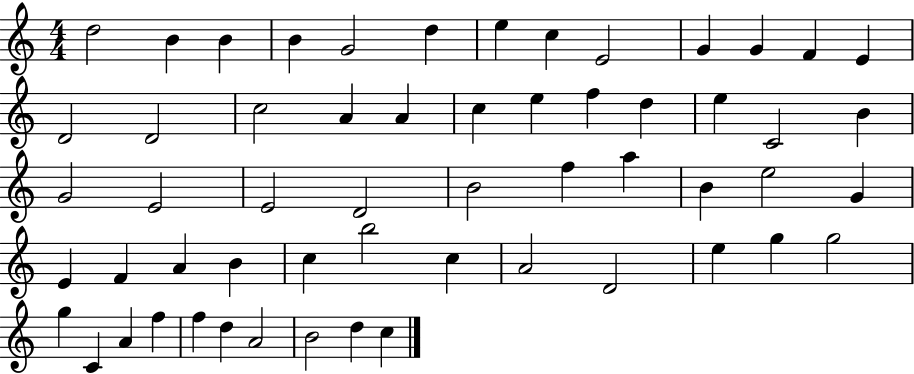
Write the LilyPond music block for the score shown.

{
  \clef treble
  \numericTimeSignature
  \time 4/4
  \key c \major
  d''2 b'4 b'4 | b'4 g'2 d''4 | e''4 c''4 e'2 | g'4 g'4 f'4 e'4 | \break d'2 d'2 | c''2 a'4 a'4 | c''4 e''4 f''4 d''4 | e''4 c'2 b'4 | \break g'2 e'2 | e'2 d'2 | b'2 f''4 a''4 | b'4 e''2 g'4 | \break e'4 f'4 a'4 b'4 | c''4 b''2 c''4 | a'2 d'2 | e''4 g''4 g''2 | \break g''4 c'4 a'4 f''4 | f''4 d''4 a'2 | b'2 d''4 c''4 | \bar "|."
}